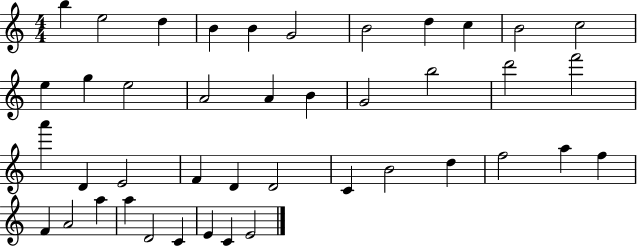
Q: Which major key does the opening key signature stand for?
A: C major